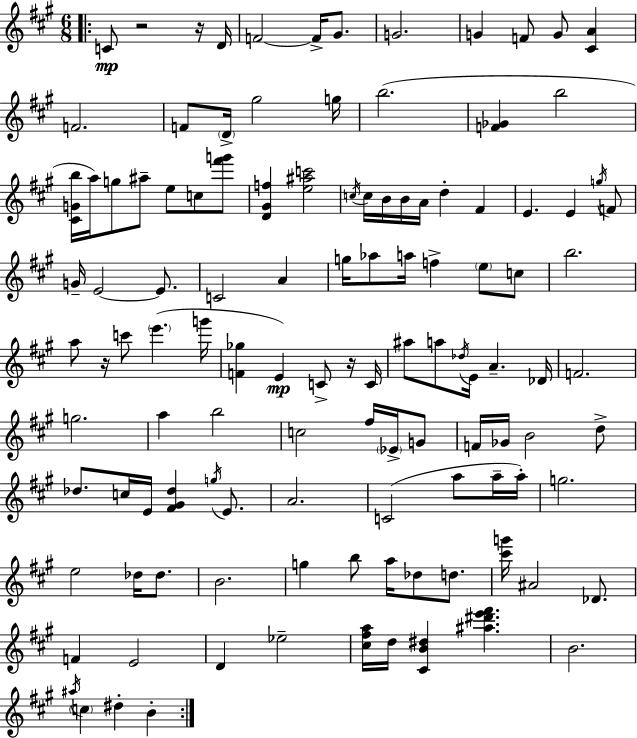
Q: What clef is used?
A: treble